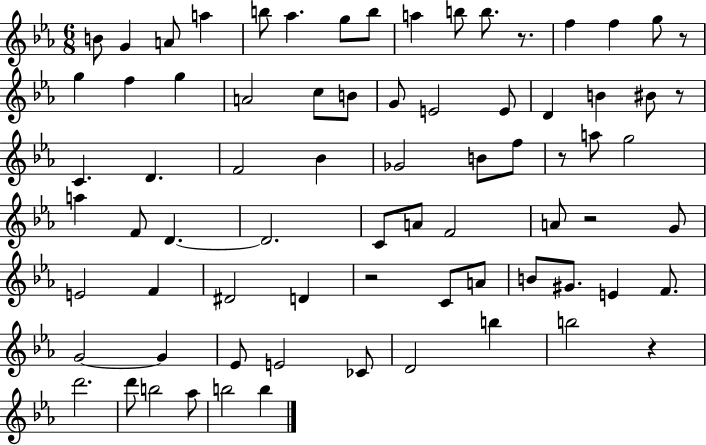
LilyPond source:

{
  \clef treble
  \numericTimeSignature
  \time 6/8
  \key ees \major
  b'8 g'4 a'8 a''4 | b''8 aes''4. g''8 b''8 | a''4 b''8 b''8. r8. | f''4 f''4 g''8 r8 | \break g''4 f''4 g''4 | a'2 c''8 b'8 | g'8 e'2 e'8 | d'4 b'4 bis'8 r8 | \break c'4. d'4. | f'2 bes'4 | ges'2 b'8 f''8 | r8 a''8 g''2 | \break a''4 f'8 d'4.~ | d'2. | c'8 a'8 f'2 | a'8 r2 g'8 | \break e'2 f'4 | dis'2 d'4 | r2 c'8 a'8 | b'8 gis'8. e'4 f'8. | \break g'2~ g'4 | ees'8 e'2 ces'8 | d'2 b''4 | b''2 r4 | \break d'''2. | d'''8 b''2 aes''8 | b''2 b''4 | \bar "|."
}